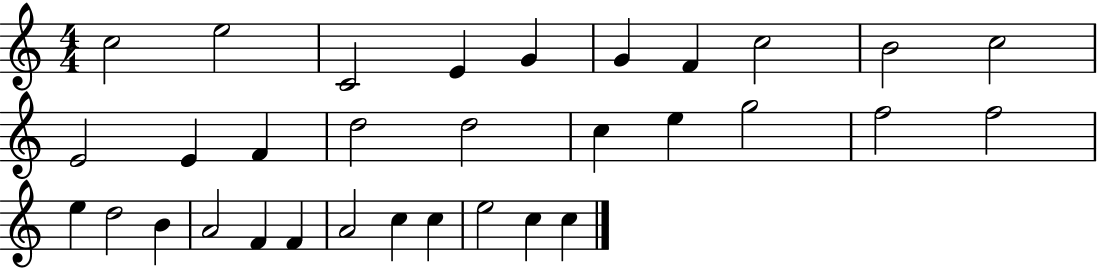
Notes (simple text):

C5/h E5/h C4/h E4/q G4/q G4/q F4/q C5/h B4/h C5/h E4/h E4/q F4/q D5/h D5/h C5/q E5/q G5/h F5/h F5/h E5/q D5/h B4/q A4/h F4/q F4/q A4/h C5/q C5/q E5/h C5/q C5/q